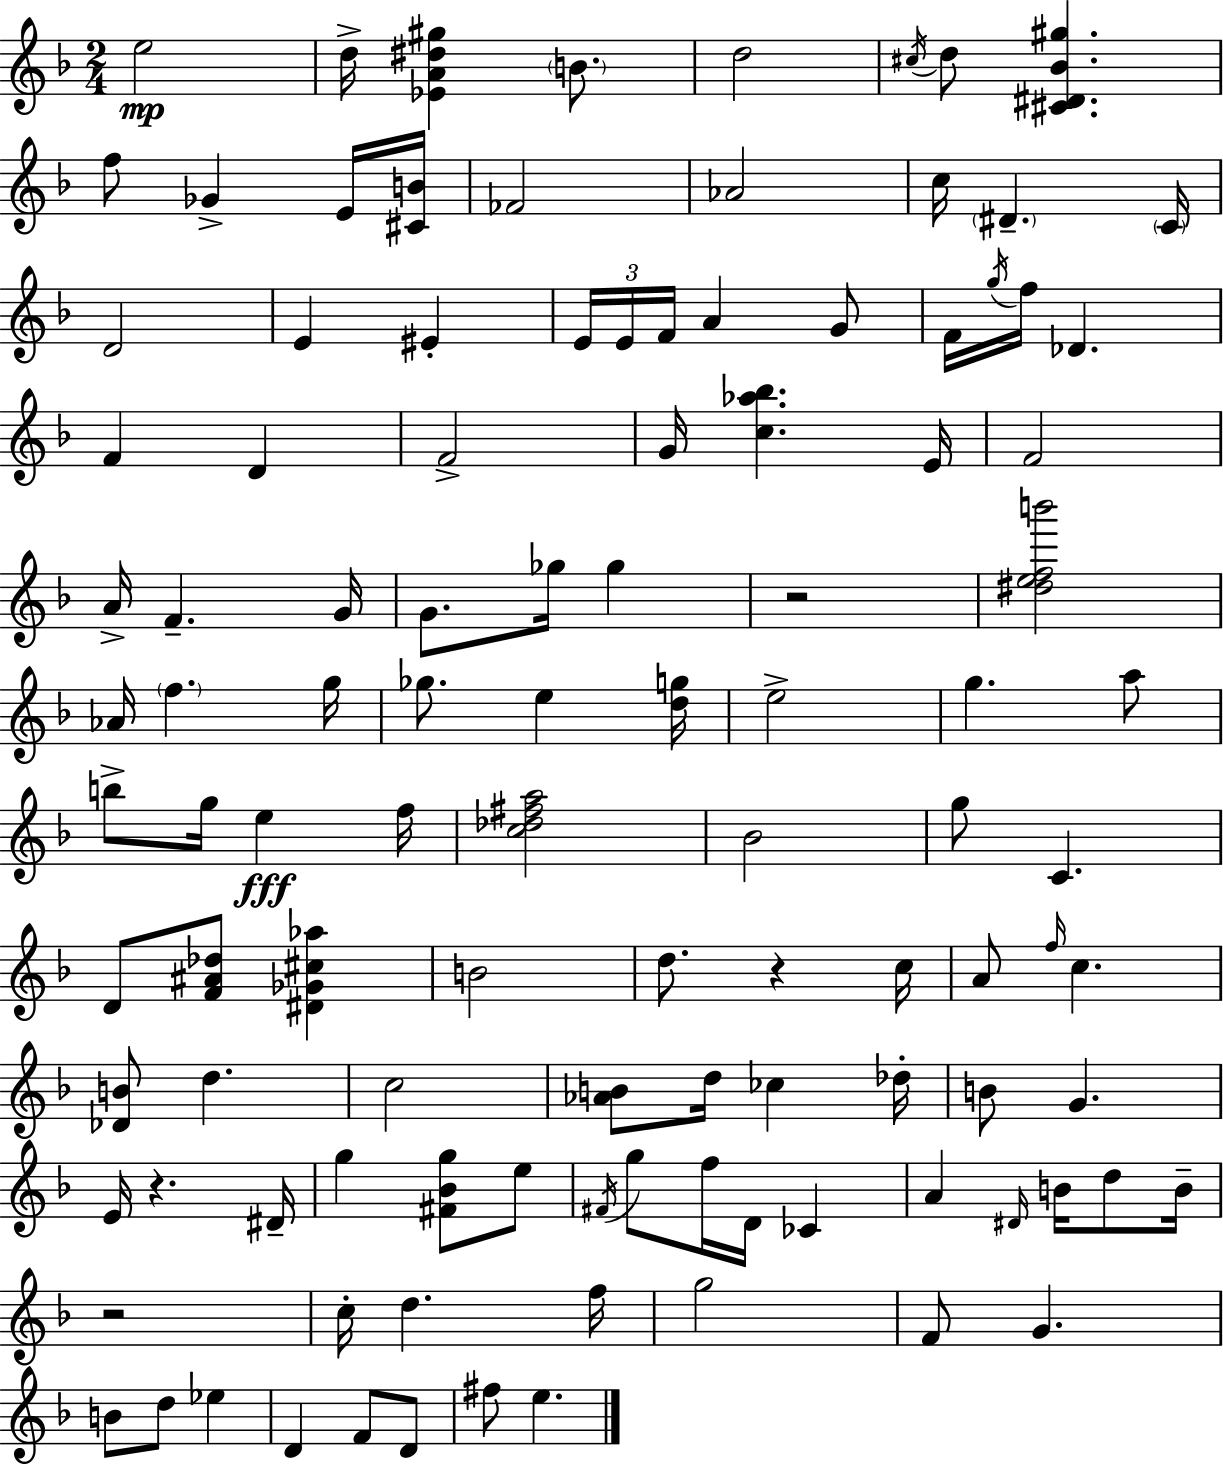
{
  \clef treble
  \numericTimeSignature
  \time 2/4
  \key d \minor
  e''2\mp | d''16-> <ees' a' dis'' gis''>4 \parenthesize b'8. | d''2 | \acciaccatura { cis''16 } d''8 <cis' dis' bes' gis''>4. | \break f''8 ges'4-> e'16 <cis' b'>16 | fes'2 | aes'2 | c''16 \parenthesize dis'4.-- \parenthesize c'16 | \break d'2 | e'4 eis'4-. | \tuplet 3/2 { e'16 e'16 f'16 } a'4 g'8 | f'16 \acciaccatura { g''16 } f''16 des'4. | \break f'4 d'4 | f'2-> | g'16 <c'' aes'' bes''>4. e'16 | f'2 | \break a'16-> f'4.-- g'16 | g'8. ges''16 ges''4 | r2 | <dis'' e'' f'' b'''>2 | \break aes'16 \parenthesize f''4. g''16 | ges''8. e''4 <d'' g''>16 | e''2-> | g''4. a''8 | \break b''8-> g''16 e''4\fff f''16 | <c'' des'' fis'' a''>2 | bes'2 | g''8 c'4. | \break d'8 <f' ais' des''>8 <dis' ges' cis'' aes''>4 | b'2 | d''8. r4 c''16 | a'8 \grace { f''16 } c''4. | \break <des' b'>8 d''4. | c''2 | <aes' b'>8 d''16 ces''4 des''16-. | b'8 g'4. | \break e'16 r4. dis'16-- | g''4 <fis' bes' g''>8 e''8 | \acciaccatura { fis'16 } g''8 f''16 d'16 ces'4 | a'4 \grace { dis'16 } b'16 d''8 b'16-- | \break r2 | c''16-. d''4. f''16 | g''2 | f'8 g'4. | \break b'8 d''8 ees''4 | d'4 f'8 d'8 | fis''8 e''4. | \bar "|."
}